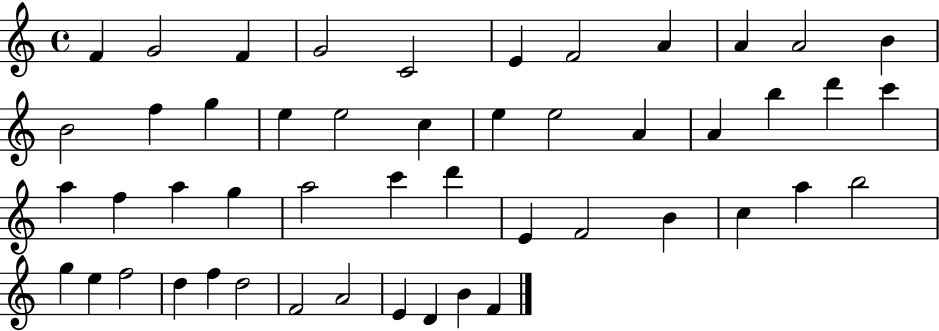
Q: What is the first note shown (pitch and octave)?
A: F4